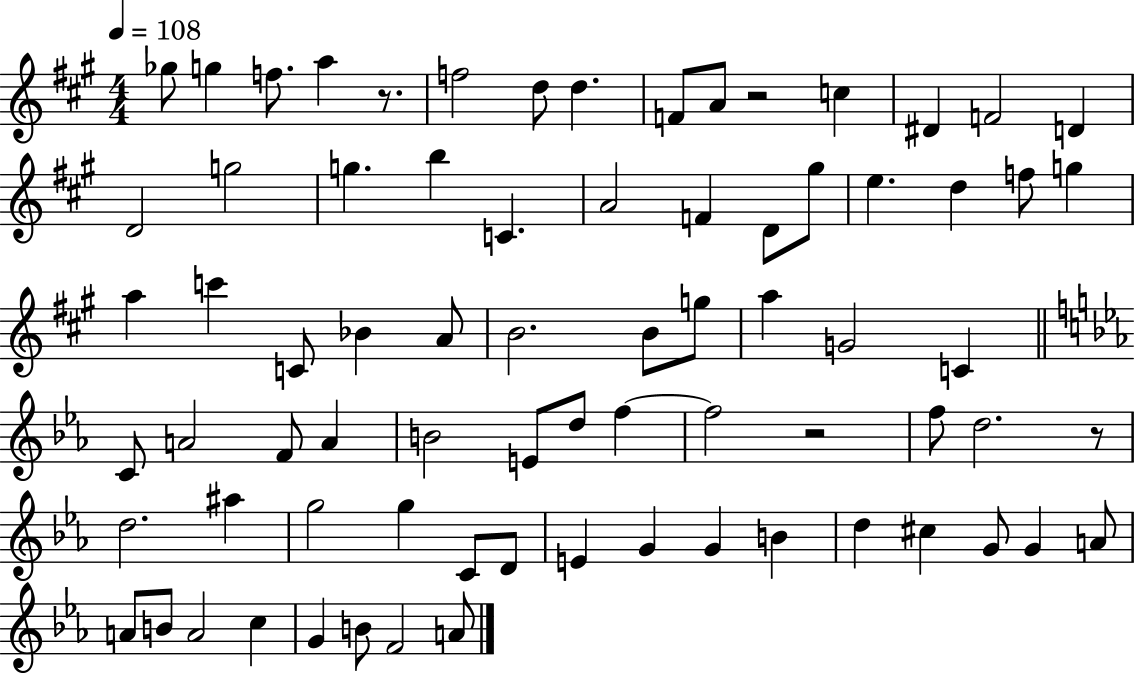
Gb5/e G5/q F5/e. A5/q R/e. F5/h D5/e D5/q. F4/e A4/e R/h C5/q D#4/q F4/h D4/q D4/h G5/h G5/q. B5/q C4/q. A4/h F4/q D4/e G#5/e E5/q. D5/q F5/e G5/q A5/q C6/q C4/e Bb4/q A4/e B4/h. B4/e G5/e A5/q G4/h C4/q C4/e A4/h F4/e A4/q B4/h E4/e D5/e F5/q F5/h R/h F5/e D5/h. R/e D5/h. A#5/q G5/h G5/q C4/e D4/e E4/q G4/q G4/q B4/q D5/q C#5/q G4/e G4/q A4/e A4/e B4/e A4/h C5/q G4/q B4/e F4/h A4/e